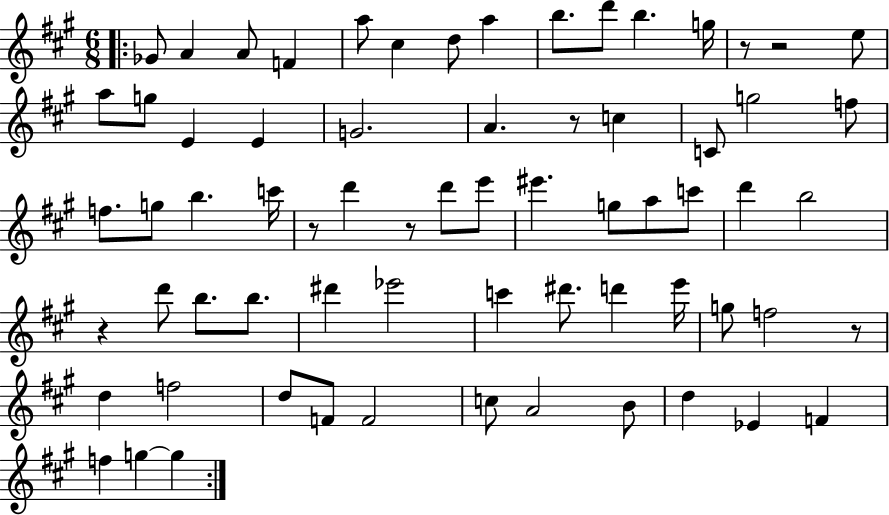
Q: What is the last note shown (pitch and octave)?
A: G5